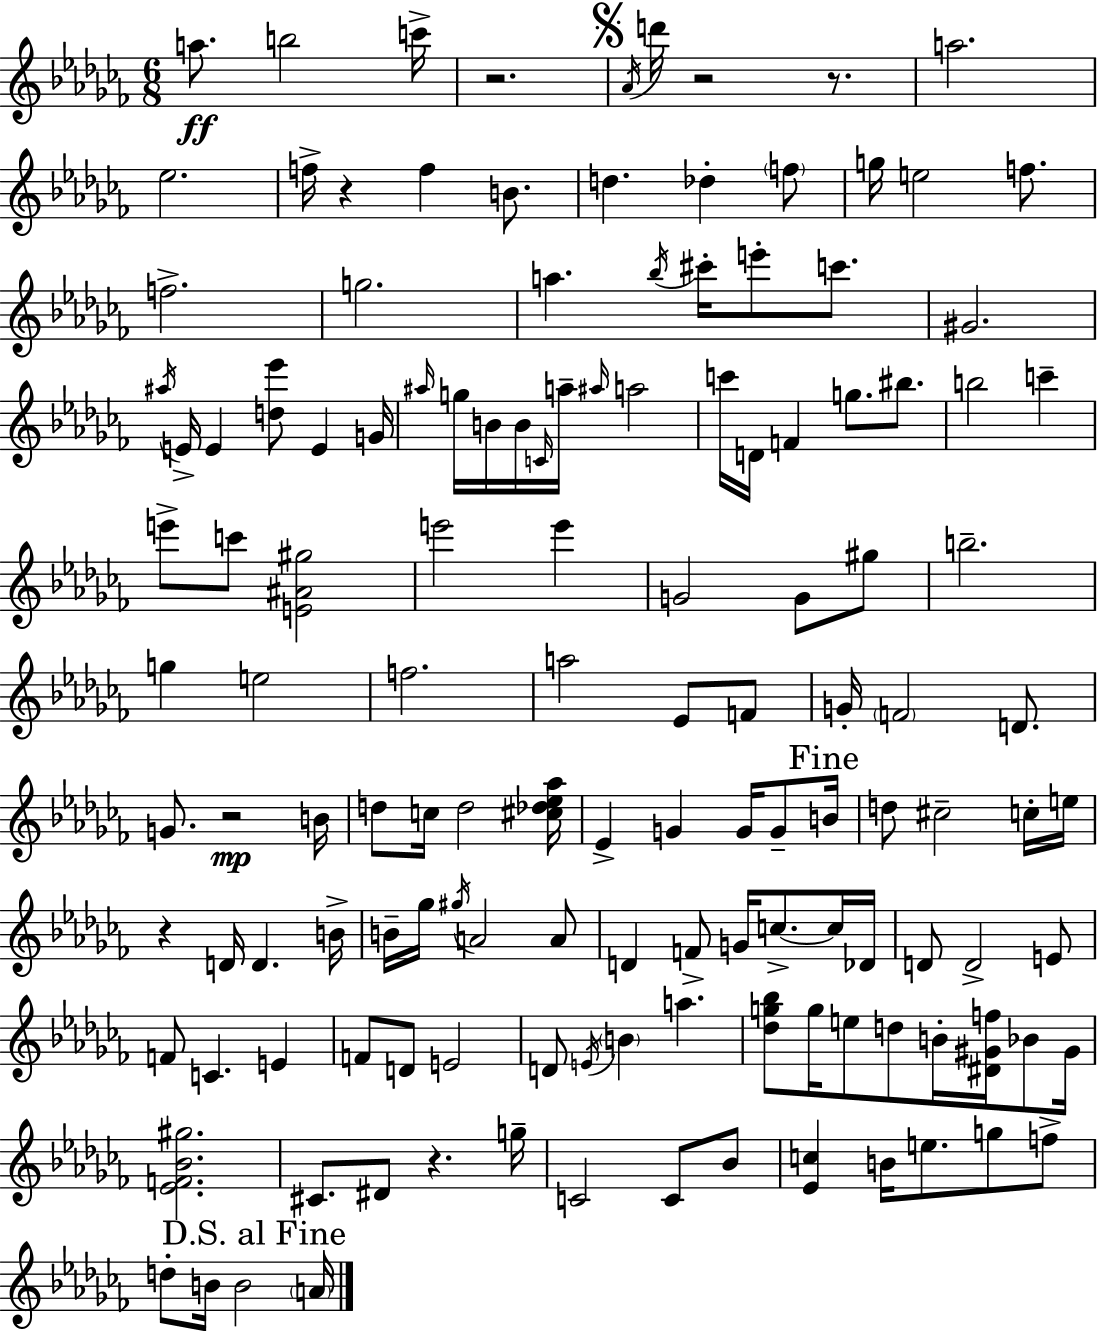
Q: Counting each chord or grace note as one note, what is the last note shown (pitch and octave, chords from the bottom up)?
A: A4